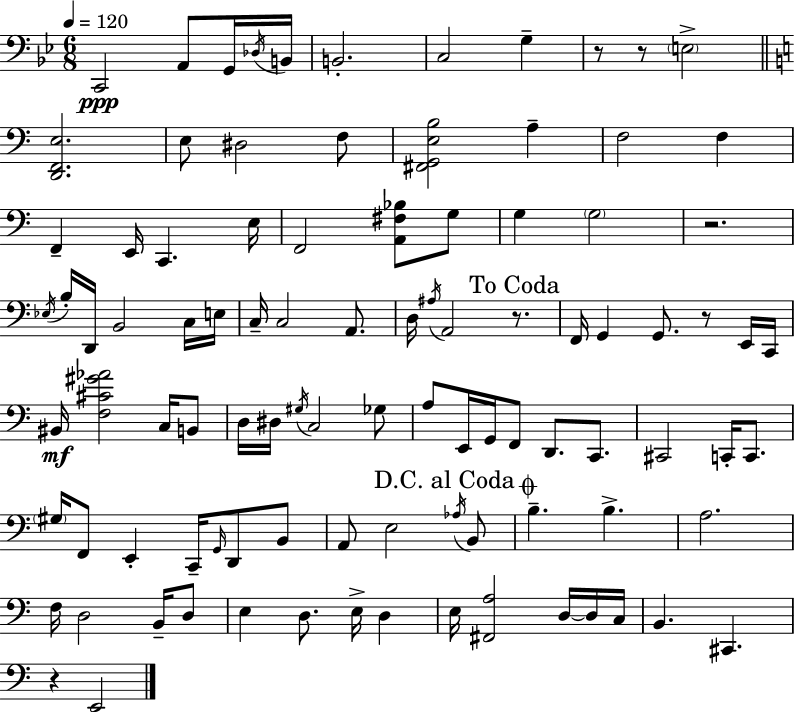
C2/h A2/e G2/s {Db3/s} B2/s B2/h. C3/h G3/q R/e R/e E3/h [D2,F2,E3]/h. E3/e D#3/h F3/e [F#2,G2,E3,B3]/h A3/q F3/h F3/q F2/q E2/s C2/q. E3/s F2/h [A2,F#3,Bb3]/e G3/e G3/q G3/h R/h. {Eb3/s} B3/s D2/s B2/h C3/s E3/s C3/s C3/h A2/e. D3/s {A#3/s} A2/h R/e. F2/s G2/q G2/e. R/e E2/s C2/s B#2/s [F3,C#4,G#4,Ab4]/h C3/s B2/e D3/s D#3/s {G#3/s} C3/h Gb3/e A3/e E2/s G2/s F2/e D2/e. C2/e. C#2/h C2/s C2/e. G#3/s F2/e E2/q C2/s {G2/s} D2/e B2/e A2/e E3/h {Ab3/s} B2/e B3/q. B3/q. A3/h. F3/s D3/h B2/s D3/e E3/q D3/e. E3/s D3/q E3/s [F#2,A3]/h D3/s D3/s C3/s B2/q. C#2/q. R/q E2/h